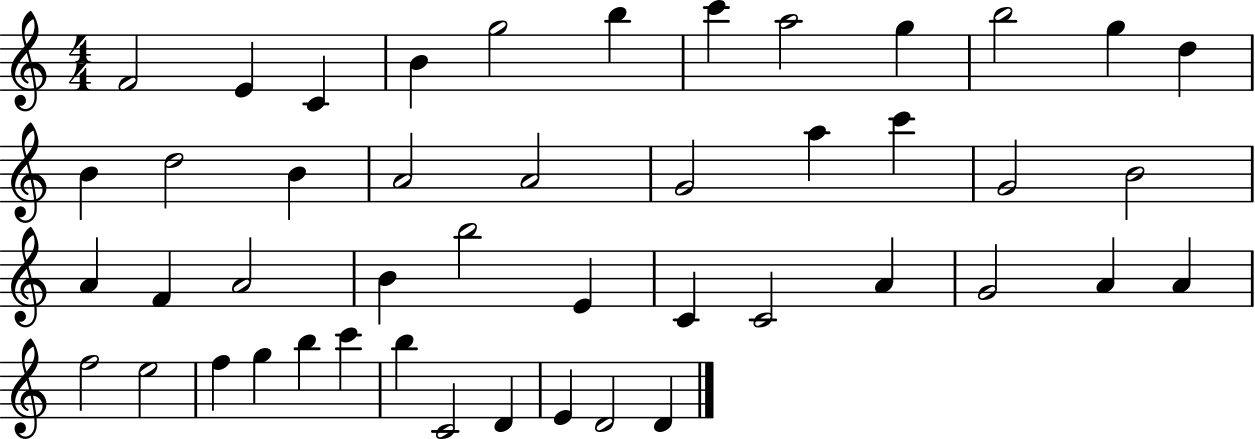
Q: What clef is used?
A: treble